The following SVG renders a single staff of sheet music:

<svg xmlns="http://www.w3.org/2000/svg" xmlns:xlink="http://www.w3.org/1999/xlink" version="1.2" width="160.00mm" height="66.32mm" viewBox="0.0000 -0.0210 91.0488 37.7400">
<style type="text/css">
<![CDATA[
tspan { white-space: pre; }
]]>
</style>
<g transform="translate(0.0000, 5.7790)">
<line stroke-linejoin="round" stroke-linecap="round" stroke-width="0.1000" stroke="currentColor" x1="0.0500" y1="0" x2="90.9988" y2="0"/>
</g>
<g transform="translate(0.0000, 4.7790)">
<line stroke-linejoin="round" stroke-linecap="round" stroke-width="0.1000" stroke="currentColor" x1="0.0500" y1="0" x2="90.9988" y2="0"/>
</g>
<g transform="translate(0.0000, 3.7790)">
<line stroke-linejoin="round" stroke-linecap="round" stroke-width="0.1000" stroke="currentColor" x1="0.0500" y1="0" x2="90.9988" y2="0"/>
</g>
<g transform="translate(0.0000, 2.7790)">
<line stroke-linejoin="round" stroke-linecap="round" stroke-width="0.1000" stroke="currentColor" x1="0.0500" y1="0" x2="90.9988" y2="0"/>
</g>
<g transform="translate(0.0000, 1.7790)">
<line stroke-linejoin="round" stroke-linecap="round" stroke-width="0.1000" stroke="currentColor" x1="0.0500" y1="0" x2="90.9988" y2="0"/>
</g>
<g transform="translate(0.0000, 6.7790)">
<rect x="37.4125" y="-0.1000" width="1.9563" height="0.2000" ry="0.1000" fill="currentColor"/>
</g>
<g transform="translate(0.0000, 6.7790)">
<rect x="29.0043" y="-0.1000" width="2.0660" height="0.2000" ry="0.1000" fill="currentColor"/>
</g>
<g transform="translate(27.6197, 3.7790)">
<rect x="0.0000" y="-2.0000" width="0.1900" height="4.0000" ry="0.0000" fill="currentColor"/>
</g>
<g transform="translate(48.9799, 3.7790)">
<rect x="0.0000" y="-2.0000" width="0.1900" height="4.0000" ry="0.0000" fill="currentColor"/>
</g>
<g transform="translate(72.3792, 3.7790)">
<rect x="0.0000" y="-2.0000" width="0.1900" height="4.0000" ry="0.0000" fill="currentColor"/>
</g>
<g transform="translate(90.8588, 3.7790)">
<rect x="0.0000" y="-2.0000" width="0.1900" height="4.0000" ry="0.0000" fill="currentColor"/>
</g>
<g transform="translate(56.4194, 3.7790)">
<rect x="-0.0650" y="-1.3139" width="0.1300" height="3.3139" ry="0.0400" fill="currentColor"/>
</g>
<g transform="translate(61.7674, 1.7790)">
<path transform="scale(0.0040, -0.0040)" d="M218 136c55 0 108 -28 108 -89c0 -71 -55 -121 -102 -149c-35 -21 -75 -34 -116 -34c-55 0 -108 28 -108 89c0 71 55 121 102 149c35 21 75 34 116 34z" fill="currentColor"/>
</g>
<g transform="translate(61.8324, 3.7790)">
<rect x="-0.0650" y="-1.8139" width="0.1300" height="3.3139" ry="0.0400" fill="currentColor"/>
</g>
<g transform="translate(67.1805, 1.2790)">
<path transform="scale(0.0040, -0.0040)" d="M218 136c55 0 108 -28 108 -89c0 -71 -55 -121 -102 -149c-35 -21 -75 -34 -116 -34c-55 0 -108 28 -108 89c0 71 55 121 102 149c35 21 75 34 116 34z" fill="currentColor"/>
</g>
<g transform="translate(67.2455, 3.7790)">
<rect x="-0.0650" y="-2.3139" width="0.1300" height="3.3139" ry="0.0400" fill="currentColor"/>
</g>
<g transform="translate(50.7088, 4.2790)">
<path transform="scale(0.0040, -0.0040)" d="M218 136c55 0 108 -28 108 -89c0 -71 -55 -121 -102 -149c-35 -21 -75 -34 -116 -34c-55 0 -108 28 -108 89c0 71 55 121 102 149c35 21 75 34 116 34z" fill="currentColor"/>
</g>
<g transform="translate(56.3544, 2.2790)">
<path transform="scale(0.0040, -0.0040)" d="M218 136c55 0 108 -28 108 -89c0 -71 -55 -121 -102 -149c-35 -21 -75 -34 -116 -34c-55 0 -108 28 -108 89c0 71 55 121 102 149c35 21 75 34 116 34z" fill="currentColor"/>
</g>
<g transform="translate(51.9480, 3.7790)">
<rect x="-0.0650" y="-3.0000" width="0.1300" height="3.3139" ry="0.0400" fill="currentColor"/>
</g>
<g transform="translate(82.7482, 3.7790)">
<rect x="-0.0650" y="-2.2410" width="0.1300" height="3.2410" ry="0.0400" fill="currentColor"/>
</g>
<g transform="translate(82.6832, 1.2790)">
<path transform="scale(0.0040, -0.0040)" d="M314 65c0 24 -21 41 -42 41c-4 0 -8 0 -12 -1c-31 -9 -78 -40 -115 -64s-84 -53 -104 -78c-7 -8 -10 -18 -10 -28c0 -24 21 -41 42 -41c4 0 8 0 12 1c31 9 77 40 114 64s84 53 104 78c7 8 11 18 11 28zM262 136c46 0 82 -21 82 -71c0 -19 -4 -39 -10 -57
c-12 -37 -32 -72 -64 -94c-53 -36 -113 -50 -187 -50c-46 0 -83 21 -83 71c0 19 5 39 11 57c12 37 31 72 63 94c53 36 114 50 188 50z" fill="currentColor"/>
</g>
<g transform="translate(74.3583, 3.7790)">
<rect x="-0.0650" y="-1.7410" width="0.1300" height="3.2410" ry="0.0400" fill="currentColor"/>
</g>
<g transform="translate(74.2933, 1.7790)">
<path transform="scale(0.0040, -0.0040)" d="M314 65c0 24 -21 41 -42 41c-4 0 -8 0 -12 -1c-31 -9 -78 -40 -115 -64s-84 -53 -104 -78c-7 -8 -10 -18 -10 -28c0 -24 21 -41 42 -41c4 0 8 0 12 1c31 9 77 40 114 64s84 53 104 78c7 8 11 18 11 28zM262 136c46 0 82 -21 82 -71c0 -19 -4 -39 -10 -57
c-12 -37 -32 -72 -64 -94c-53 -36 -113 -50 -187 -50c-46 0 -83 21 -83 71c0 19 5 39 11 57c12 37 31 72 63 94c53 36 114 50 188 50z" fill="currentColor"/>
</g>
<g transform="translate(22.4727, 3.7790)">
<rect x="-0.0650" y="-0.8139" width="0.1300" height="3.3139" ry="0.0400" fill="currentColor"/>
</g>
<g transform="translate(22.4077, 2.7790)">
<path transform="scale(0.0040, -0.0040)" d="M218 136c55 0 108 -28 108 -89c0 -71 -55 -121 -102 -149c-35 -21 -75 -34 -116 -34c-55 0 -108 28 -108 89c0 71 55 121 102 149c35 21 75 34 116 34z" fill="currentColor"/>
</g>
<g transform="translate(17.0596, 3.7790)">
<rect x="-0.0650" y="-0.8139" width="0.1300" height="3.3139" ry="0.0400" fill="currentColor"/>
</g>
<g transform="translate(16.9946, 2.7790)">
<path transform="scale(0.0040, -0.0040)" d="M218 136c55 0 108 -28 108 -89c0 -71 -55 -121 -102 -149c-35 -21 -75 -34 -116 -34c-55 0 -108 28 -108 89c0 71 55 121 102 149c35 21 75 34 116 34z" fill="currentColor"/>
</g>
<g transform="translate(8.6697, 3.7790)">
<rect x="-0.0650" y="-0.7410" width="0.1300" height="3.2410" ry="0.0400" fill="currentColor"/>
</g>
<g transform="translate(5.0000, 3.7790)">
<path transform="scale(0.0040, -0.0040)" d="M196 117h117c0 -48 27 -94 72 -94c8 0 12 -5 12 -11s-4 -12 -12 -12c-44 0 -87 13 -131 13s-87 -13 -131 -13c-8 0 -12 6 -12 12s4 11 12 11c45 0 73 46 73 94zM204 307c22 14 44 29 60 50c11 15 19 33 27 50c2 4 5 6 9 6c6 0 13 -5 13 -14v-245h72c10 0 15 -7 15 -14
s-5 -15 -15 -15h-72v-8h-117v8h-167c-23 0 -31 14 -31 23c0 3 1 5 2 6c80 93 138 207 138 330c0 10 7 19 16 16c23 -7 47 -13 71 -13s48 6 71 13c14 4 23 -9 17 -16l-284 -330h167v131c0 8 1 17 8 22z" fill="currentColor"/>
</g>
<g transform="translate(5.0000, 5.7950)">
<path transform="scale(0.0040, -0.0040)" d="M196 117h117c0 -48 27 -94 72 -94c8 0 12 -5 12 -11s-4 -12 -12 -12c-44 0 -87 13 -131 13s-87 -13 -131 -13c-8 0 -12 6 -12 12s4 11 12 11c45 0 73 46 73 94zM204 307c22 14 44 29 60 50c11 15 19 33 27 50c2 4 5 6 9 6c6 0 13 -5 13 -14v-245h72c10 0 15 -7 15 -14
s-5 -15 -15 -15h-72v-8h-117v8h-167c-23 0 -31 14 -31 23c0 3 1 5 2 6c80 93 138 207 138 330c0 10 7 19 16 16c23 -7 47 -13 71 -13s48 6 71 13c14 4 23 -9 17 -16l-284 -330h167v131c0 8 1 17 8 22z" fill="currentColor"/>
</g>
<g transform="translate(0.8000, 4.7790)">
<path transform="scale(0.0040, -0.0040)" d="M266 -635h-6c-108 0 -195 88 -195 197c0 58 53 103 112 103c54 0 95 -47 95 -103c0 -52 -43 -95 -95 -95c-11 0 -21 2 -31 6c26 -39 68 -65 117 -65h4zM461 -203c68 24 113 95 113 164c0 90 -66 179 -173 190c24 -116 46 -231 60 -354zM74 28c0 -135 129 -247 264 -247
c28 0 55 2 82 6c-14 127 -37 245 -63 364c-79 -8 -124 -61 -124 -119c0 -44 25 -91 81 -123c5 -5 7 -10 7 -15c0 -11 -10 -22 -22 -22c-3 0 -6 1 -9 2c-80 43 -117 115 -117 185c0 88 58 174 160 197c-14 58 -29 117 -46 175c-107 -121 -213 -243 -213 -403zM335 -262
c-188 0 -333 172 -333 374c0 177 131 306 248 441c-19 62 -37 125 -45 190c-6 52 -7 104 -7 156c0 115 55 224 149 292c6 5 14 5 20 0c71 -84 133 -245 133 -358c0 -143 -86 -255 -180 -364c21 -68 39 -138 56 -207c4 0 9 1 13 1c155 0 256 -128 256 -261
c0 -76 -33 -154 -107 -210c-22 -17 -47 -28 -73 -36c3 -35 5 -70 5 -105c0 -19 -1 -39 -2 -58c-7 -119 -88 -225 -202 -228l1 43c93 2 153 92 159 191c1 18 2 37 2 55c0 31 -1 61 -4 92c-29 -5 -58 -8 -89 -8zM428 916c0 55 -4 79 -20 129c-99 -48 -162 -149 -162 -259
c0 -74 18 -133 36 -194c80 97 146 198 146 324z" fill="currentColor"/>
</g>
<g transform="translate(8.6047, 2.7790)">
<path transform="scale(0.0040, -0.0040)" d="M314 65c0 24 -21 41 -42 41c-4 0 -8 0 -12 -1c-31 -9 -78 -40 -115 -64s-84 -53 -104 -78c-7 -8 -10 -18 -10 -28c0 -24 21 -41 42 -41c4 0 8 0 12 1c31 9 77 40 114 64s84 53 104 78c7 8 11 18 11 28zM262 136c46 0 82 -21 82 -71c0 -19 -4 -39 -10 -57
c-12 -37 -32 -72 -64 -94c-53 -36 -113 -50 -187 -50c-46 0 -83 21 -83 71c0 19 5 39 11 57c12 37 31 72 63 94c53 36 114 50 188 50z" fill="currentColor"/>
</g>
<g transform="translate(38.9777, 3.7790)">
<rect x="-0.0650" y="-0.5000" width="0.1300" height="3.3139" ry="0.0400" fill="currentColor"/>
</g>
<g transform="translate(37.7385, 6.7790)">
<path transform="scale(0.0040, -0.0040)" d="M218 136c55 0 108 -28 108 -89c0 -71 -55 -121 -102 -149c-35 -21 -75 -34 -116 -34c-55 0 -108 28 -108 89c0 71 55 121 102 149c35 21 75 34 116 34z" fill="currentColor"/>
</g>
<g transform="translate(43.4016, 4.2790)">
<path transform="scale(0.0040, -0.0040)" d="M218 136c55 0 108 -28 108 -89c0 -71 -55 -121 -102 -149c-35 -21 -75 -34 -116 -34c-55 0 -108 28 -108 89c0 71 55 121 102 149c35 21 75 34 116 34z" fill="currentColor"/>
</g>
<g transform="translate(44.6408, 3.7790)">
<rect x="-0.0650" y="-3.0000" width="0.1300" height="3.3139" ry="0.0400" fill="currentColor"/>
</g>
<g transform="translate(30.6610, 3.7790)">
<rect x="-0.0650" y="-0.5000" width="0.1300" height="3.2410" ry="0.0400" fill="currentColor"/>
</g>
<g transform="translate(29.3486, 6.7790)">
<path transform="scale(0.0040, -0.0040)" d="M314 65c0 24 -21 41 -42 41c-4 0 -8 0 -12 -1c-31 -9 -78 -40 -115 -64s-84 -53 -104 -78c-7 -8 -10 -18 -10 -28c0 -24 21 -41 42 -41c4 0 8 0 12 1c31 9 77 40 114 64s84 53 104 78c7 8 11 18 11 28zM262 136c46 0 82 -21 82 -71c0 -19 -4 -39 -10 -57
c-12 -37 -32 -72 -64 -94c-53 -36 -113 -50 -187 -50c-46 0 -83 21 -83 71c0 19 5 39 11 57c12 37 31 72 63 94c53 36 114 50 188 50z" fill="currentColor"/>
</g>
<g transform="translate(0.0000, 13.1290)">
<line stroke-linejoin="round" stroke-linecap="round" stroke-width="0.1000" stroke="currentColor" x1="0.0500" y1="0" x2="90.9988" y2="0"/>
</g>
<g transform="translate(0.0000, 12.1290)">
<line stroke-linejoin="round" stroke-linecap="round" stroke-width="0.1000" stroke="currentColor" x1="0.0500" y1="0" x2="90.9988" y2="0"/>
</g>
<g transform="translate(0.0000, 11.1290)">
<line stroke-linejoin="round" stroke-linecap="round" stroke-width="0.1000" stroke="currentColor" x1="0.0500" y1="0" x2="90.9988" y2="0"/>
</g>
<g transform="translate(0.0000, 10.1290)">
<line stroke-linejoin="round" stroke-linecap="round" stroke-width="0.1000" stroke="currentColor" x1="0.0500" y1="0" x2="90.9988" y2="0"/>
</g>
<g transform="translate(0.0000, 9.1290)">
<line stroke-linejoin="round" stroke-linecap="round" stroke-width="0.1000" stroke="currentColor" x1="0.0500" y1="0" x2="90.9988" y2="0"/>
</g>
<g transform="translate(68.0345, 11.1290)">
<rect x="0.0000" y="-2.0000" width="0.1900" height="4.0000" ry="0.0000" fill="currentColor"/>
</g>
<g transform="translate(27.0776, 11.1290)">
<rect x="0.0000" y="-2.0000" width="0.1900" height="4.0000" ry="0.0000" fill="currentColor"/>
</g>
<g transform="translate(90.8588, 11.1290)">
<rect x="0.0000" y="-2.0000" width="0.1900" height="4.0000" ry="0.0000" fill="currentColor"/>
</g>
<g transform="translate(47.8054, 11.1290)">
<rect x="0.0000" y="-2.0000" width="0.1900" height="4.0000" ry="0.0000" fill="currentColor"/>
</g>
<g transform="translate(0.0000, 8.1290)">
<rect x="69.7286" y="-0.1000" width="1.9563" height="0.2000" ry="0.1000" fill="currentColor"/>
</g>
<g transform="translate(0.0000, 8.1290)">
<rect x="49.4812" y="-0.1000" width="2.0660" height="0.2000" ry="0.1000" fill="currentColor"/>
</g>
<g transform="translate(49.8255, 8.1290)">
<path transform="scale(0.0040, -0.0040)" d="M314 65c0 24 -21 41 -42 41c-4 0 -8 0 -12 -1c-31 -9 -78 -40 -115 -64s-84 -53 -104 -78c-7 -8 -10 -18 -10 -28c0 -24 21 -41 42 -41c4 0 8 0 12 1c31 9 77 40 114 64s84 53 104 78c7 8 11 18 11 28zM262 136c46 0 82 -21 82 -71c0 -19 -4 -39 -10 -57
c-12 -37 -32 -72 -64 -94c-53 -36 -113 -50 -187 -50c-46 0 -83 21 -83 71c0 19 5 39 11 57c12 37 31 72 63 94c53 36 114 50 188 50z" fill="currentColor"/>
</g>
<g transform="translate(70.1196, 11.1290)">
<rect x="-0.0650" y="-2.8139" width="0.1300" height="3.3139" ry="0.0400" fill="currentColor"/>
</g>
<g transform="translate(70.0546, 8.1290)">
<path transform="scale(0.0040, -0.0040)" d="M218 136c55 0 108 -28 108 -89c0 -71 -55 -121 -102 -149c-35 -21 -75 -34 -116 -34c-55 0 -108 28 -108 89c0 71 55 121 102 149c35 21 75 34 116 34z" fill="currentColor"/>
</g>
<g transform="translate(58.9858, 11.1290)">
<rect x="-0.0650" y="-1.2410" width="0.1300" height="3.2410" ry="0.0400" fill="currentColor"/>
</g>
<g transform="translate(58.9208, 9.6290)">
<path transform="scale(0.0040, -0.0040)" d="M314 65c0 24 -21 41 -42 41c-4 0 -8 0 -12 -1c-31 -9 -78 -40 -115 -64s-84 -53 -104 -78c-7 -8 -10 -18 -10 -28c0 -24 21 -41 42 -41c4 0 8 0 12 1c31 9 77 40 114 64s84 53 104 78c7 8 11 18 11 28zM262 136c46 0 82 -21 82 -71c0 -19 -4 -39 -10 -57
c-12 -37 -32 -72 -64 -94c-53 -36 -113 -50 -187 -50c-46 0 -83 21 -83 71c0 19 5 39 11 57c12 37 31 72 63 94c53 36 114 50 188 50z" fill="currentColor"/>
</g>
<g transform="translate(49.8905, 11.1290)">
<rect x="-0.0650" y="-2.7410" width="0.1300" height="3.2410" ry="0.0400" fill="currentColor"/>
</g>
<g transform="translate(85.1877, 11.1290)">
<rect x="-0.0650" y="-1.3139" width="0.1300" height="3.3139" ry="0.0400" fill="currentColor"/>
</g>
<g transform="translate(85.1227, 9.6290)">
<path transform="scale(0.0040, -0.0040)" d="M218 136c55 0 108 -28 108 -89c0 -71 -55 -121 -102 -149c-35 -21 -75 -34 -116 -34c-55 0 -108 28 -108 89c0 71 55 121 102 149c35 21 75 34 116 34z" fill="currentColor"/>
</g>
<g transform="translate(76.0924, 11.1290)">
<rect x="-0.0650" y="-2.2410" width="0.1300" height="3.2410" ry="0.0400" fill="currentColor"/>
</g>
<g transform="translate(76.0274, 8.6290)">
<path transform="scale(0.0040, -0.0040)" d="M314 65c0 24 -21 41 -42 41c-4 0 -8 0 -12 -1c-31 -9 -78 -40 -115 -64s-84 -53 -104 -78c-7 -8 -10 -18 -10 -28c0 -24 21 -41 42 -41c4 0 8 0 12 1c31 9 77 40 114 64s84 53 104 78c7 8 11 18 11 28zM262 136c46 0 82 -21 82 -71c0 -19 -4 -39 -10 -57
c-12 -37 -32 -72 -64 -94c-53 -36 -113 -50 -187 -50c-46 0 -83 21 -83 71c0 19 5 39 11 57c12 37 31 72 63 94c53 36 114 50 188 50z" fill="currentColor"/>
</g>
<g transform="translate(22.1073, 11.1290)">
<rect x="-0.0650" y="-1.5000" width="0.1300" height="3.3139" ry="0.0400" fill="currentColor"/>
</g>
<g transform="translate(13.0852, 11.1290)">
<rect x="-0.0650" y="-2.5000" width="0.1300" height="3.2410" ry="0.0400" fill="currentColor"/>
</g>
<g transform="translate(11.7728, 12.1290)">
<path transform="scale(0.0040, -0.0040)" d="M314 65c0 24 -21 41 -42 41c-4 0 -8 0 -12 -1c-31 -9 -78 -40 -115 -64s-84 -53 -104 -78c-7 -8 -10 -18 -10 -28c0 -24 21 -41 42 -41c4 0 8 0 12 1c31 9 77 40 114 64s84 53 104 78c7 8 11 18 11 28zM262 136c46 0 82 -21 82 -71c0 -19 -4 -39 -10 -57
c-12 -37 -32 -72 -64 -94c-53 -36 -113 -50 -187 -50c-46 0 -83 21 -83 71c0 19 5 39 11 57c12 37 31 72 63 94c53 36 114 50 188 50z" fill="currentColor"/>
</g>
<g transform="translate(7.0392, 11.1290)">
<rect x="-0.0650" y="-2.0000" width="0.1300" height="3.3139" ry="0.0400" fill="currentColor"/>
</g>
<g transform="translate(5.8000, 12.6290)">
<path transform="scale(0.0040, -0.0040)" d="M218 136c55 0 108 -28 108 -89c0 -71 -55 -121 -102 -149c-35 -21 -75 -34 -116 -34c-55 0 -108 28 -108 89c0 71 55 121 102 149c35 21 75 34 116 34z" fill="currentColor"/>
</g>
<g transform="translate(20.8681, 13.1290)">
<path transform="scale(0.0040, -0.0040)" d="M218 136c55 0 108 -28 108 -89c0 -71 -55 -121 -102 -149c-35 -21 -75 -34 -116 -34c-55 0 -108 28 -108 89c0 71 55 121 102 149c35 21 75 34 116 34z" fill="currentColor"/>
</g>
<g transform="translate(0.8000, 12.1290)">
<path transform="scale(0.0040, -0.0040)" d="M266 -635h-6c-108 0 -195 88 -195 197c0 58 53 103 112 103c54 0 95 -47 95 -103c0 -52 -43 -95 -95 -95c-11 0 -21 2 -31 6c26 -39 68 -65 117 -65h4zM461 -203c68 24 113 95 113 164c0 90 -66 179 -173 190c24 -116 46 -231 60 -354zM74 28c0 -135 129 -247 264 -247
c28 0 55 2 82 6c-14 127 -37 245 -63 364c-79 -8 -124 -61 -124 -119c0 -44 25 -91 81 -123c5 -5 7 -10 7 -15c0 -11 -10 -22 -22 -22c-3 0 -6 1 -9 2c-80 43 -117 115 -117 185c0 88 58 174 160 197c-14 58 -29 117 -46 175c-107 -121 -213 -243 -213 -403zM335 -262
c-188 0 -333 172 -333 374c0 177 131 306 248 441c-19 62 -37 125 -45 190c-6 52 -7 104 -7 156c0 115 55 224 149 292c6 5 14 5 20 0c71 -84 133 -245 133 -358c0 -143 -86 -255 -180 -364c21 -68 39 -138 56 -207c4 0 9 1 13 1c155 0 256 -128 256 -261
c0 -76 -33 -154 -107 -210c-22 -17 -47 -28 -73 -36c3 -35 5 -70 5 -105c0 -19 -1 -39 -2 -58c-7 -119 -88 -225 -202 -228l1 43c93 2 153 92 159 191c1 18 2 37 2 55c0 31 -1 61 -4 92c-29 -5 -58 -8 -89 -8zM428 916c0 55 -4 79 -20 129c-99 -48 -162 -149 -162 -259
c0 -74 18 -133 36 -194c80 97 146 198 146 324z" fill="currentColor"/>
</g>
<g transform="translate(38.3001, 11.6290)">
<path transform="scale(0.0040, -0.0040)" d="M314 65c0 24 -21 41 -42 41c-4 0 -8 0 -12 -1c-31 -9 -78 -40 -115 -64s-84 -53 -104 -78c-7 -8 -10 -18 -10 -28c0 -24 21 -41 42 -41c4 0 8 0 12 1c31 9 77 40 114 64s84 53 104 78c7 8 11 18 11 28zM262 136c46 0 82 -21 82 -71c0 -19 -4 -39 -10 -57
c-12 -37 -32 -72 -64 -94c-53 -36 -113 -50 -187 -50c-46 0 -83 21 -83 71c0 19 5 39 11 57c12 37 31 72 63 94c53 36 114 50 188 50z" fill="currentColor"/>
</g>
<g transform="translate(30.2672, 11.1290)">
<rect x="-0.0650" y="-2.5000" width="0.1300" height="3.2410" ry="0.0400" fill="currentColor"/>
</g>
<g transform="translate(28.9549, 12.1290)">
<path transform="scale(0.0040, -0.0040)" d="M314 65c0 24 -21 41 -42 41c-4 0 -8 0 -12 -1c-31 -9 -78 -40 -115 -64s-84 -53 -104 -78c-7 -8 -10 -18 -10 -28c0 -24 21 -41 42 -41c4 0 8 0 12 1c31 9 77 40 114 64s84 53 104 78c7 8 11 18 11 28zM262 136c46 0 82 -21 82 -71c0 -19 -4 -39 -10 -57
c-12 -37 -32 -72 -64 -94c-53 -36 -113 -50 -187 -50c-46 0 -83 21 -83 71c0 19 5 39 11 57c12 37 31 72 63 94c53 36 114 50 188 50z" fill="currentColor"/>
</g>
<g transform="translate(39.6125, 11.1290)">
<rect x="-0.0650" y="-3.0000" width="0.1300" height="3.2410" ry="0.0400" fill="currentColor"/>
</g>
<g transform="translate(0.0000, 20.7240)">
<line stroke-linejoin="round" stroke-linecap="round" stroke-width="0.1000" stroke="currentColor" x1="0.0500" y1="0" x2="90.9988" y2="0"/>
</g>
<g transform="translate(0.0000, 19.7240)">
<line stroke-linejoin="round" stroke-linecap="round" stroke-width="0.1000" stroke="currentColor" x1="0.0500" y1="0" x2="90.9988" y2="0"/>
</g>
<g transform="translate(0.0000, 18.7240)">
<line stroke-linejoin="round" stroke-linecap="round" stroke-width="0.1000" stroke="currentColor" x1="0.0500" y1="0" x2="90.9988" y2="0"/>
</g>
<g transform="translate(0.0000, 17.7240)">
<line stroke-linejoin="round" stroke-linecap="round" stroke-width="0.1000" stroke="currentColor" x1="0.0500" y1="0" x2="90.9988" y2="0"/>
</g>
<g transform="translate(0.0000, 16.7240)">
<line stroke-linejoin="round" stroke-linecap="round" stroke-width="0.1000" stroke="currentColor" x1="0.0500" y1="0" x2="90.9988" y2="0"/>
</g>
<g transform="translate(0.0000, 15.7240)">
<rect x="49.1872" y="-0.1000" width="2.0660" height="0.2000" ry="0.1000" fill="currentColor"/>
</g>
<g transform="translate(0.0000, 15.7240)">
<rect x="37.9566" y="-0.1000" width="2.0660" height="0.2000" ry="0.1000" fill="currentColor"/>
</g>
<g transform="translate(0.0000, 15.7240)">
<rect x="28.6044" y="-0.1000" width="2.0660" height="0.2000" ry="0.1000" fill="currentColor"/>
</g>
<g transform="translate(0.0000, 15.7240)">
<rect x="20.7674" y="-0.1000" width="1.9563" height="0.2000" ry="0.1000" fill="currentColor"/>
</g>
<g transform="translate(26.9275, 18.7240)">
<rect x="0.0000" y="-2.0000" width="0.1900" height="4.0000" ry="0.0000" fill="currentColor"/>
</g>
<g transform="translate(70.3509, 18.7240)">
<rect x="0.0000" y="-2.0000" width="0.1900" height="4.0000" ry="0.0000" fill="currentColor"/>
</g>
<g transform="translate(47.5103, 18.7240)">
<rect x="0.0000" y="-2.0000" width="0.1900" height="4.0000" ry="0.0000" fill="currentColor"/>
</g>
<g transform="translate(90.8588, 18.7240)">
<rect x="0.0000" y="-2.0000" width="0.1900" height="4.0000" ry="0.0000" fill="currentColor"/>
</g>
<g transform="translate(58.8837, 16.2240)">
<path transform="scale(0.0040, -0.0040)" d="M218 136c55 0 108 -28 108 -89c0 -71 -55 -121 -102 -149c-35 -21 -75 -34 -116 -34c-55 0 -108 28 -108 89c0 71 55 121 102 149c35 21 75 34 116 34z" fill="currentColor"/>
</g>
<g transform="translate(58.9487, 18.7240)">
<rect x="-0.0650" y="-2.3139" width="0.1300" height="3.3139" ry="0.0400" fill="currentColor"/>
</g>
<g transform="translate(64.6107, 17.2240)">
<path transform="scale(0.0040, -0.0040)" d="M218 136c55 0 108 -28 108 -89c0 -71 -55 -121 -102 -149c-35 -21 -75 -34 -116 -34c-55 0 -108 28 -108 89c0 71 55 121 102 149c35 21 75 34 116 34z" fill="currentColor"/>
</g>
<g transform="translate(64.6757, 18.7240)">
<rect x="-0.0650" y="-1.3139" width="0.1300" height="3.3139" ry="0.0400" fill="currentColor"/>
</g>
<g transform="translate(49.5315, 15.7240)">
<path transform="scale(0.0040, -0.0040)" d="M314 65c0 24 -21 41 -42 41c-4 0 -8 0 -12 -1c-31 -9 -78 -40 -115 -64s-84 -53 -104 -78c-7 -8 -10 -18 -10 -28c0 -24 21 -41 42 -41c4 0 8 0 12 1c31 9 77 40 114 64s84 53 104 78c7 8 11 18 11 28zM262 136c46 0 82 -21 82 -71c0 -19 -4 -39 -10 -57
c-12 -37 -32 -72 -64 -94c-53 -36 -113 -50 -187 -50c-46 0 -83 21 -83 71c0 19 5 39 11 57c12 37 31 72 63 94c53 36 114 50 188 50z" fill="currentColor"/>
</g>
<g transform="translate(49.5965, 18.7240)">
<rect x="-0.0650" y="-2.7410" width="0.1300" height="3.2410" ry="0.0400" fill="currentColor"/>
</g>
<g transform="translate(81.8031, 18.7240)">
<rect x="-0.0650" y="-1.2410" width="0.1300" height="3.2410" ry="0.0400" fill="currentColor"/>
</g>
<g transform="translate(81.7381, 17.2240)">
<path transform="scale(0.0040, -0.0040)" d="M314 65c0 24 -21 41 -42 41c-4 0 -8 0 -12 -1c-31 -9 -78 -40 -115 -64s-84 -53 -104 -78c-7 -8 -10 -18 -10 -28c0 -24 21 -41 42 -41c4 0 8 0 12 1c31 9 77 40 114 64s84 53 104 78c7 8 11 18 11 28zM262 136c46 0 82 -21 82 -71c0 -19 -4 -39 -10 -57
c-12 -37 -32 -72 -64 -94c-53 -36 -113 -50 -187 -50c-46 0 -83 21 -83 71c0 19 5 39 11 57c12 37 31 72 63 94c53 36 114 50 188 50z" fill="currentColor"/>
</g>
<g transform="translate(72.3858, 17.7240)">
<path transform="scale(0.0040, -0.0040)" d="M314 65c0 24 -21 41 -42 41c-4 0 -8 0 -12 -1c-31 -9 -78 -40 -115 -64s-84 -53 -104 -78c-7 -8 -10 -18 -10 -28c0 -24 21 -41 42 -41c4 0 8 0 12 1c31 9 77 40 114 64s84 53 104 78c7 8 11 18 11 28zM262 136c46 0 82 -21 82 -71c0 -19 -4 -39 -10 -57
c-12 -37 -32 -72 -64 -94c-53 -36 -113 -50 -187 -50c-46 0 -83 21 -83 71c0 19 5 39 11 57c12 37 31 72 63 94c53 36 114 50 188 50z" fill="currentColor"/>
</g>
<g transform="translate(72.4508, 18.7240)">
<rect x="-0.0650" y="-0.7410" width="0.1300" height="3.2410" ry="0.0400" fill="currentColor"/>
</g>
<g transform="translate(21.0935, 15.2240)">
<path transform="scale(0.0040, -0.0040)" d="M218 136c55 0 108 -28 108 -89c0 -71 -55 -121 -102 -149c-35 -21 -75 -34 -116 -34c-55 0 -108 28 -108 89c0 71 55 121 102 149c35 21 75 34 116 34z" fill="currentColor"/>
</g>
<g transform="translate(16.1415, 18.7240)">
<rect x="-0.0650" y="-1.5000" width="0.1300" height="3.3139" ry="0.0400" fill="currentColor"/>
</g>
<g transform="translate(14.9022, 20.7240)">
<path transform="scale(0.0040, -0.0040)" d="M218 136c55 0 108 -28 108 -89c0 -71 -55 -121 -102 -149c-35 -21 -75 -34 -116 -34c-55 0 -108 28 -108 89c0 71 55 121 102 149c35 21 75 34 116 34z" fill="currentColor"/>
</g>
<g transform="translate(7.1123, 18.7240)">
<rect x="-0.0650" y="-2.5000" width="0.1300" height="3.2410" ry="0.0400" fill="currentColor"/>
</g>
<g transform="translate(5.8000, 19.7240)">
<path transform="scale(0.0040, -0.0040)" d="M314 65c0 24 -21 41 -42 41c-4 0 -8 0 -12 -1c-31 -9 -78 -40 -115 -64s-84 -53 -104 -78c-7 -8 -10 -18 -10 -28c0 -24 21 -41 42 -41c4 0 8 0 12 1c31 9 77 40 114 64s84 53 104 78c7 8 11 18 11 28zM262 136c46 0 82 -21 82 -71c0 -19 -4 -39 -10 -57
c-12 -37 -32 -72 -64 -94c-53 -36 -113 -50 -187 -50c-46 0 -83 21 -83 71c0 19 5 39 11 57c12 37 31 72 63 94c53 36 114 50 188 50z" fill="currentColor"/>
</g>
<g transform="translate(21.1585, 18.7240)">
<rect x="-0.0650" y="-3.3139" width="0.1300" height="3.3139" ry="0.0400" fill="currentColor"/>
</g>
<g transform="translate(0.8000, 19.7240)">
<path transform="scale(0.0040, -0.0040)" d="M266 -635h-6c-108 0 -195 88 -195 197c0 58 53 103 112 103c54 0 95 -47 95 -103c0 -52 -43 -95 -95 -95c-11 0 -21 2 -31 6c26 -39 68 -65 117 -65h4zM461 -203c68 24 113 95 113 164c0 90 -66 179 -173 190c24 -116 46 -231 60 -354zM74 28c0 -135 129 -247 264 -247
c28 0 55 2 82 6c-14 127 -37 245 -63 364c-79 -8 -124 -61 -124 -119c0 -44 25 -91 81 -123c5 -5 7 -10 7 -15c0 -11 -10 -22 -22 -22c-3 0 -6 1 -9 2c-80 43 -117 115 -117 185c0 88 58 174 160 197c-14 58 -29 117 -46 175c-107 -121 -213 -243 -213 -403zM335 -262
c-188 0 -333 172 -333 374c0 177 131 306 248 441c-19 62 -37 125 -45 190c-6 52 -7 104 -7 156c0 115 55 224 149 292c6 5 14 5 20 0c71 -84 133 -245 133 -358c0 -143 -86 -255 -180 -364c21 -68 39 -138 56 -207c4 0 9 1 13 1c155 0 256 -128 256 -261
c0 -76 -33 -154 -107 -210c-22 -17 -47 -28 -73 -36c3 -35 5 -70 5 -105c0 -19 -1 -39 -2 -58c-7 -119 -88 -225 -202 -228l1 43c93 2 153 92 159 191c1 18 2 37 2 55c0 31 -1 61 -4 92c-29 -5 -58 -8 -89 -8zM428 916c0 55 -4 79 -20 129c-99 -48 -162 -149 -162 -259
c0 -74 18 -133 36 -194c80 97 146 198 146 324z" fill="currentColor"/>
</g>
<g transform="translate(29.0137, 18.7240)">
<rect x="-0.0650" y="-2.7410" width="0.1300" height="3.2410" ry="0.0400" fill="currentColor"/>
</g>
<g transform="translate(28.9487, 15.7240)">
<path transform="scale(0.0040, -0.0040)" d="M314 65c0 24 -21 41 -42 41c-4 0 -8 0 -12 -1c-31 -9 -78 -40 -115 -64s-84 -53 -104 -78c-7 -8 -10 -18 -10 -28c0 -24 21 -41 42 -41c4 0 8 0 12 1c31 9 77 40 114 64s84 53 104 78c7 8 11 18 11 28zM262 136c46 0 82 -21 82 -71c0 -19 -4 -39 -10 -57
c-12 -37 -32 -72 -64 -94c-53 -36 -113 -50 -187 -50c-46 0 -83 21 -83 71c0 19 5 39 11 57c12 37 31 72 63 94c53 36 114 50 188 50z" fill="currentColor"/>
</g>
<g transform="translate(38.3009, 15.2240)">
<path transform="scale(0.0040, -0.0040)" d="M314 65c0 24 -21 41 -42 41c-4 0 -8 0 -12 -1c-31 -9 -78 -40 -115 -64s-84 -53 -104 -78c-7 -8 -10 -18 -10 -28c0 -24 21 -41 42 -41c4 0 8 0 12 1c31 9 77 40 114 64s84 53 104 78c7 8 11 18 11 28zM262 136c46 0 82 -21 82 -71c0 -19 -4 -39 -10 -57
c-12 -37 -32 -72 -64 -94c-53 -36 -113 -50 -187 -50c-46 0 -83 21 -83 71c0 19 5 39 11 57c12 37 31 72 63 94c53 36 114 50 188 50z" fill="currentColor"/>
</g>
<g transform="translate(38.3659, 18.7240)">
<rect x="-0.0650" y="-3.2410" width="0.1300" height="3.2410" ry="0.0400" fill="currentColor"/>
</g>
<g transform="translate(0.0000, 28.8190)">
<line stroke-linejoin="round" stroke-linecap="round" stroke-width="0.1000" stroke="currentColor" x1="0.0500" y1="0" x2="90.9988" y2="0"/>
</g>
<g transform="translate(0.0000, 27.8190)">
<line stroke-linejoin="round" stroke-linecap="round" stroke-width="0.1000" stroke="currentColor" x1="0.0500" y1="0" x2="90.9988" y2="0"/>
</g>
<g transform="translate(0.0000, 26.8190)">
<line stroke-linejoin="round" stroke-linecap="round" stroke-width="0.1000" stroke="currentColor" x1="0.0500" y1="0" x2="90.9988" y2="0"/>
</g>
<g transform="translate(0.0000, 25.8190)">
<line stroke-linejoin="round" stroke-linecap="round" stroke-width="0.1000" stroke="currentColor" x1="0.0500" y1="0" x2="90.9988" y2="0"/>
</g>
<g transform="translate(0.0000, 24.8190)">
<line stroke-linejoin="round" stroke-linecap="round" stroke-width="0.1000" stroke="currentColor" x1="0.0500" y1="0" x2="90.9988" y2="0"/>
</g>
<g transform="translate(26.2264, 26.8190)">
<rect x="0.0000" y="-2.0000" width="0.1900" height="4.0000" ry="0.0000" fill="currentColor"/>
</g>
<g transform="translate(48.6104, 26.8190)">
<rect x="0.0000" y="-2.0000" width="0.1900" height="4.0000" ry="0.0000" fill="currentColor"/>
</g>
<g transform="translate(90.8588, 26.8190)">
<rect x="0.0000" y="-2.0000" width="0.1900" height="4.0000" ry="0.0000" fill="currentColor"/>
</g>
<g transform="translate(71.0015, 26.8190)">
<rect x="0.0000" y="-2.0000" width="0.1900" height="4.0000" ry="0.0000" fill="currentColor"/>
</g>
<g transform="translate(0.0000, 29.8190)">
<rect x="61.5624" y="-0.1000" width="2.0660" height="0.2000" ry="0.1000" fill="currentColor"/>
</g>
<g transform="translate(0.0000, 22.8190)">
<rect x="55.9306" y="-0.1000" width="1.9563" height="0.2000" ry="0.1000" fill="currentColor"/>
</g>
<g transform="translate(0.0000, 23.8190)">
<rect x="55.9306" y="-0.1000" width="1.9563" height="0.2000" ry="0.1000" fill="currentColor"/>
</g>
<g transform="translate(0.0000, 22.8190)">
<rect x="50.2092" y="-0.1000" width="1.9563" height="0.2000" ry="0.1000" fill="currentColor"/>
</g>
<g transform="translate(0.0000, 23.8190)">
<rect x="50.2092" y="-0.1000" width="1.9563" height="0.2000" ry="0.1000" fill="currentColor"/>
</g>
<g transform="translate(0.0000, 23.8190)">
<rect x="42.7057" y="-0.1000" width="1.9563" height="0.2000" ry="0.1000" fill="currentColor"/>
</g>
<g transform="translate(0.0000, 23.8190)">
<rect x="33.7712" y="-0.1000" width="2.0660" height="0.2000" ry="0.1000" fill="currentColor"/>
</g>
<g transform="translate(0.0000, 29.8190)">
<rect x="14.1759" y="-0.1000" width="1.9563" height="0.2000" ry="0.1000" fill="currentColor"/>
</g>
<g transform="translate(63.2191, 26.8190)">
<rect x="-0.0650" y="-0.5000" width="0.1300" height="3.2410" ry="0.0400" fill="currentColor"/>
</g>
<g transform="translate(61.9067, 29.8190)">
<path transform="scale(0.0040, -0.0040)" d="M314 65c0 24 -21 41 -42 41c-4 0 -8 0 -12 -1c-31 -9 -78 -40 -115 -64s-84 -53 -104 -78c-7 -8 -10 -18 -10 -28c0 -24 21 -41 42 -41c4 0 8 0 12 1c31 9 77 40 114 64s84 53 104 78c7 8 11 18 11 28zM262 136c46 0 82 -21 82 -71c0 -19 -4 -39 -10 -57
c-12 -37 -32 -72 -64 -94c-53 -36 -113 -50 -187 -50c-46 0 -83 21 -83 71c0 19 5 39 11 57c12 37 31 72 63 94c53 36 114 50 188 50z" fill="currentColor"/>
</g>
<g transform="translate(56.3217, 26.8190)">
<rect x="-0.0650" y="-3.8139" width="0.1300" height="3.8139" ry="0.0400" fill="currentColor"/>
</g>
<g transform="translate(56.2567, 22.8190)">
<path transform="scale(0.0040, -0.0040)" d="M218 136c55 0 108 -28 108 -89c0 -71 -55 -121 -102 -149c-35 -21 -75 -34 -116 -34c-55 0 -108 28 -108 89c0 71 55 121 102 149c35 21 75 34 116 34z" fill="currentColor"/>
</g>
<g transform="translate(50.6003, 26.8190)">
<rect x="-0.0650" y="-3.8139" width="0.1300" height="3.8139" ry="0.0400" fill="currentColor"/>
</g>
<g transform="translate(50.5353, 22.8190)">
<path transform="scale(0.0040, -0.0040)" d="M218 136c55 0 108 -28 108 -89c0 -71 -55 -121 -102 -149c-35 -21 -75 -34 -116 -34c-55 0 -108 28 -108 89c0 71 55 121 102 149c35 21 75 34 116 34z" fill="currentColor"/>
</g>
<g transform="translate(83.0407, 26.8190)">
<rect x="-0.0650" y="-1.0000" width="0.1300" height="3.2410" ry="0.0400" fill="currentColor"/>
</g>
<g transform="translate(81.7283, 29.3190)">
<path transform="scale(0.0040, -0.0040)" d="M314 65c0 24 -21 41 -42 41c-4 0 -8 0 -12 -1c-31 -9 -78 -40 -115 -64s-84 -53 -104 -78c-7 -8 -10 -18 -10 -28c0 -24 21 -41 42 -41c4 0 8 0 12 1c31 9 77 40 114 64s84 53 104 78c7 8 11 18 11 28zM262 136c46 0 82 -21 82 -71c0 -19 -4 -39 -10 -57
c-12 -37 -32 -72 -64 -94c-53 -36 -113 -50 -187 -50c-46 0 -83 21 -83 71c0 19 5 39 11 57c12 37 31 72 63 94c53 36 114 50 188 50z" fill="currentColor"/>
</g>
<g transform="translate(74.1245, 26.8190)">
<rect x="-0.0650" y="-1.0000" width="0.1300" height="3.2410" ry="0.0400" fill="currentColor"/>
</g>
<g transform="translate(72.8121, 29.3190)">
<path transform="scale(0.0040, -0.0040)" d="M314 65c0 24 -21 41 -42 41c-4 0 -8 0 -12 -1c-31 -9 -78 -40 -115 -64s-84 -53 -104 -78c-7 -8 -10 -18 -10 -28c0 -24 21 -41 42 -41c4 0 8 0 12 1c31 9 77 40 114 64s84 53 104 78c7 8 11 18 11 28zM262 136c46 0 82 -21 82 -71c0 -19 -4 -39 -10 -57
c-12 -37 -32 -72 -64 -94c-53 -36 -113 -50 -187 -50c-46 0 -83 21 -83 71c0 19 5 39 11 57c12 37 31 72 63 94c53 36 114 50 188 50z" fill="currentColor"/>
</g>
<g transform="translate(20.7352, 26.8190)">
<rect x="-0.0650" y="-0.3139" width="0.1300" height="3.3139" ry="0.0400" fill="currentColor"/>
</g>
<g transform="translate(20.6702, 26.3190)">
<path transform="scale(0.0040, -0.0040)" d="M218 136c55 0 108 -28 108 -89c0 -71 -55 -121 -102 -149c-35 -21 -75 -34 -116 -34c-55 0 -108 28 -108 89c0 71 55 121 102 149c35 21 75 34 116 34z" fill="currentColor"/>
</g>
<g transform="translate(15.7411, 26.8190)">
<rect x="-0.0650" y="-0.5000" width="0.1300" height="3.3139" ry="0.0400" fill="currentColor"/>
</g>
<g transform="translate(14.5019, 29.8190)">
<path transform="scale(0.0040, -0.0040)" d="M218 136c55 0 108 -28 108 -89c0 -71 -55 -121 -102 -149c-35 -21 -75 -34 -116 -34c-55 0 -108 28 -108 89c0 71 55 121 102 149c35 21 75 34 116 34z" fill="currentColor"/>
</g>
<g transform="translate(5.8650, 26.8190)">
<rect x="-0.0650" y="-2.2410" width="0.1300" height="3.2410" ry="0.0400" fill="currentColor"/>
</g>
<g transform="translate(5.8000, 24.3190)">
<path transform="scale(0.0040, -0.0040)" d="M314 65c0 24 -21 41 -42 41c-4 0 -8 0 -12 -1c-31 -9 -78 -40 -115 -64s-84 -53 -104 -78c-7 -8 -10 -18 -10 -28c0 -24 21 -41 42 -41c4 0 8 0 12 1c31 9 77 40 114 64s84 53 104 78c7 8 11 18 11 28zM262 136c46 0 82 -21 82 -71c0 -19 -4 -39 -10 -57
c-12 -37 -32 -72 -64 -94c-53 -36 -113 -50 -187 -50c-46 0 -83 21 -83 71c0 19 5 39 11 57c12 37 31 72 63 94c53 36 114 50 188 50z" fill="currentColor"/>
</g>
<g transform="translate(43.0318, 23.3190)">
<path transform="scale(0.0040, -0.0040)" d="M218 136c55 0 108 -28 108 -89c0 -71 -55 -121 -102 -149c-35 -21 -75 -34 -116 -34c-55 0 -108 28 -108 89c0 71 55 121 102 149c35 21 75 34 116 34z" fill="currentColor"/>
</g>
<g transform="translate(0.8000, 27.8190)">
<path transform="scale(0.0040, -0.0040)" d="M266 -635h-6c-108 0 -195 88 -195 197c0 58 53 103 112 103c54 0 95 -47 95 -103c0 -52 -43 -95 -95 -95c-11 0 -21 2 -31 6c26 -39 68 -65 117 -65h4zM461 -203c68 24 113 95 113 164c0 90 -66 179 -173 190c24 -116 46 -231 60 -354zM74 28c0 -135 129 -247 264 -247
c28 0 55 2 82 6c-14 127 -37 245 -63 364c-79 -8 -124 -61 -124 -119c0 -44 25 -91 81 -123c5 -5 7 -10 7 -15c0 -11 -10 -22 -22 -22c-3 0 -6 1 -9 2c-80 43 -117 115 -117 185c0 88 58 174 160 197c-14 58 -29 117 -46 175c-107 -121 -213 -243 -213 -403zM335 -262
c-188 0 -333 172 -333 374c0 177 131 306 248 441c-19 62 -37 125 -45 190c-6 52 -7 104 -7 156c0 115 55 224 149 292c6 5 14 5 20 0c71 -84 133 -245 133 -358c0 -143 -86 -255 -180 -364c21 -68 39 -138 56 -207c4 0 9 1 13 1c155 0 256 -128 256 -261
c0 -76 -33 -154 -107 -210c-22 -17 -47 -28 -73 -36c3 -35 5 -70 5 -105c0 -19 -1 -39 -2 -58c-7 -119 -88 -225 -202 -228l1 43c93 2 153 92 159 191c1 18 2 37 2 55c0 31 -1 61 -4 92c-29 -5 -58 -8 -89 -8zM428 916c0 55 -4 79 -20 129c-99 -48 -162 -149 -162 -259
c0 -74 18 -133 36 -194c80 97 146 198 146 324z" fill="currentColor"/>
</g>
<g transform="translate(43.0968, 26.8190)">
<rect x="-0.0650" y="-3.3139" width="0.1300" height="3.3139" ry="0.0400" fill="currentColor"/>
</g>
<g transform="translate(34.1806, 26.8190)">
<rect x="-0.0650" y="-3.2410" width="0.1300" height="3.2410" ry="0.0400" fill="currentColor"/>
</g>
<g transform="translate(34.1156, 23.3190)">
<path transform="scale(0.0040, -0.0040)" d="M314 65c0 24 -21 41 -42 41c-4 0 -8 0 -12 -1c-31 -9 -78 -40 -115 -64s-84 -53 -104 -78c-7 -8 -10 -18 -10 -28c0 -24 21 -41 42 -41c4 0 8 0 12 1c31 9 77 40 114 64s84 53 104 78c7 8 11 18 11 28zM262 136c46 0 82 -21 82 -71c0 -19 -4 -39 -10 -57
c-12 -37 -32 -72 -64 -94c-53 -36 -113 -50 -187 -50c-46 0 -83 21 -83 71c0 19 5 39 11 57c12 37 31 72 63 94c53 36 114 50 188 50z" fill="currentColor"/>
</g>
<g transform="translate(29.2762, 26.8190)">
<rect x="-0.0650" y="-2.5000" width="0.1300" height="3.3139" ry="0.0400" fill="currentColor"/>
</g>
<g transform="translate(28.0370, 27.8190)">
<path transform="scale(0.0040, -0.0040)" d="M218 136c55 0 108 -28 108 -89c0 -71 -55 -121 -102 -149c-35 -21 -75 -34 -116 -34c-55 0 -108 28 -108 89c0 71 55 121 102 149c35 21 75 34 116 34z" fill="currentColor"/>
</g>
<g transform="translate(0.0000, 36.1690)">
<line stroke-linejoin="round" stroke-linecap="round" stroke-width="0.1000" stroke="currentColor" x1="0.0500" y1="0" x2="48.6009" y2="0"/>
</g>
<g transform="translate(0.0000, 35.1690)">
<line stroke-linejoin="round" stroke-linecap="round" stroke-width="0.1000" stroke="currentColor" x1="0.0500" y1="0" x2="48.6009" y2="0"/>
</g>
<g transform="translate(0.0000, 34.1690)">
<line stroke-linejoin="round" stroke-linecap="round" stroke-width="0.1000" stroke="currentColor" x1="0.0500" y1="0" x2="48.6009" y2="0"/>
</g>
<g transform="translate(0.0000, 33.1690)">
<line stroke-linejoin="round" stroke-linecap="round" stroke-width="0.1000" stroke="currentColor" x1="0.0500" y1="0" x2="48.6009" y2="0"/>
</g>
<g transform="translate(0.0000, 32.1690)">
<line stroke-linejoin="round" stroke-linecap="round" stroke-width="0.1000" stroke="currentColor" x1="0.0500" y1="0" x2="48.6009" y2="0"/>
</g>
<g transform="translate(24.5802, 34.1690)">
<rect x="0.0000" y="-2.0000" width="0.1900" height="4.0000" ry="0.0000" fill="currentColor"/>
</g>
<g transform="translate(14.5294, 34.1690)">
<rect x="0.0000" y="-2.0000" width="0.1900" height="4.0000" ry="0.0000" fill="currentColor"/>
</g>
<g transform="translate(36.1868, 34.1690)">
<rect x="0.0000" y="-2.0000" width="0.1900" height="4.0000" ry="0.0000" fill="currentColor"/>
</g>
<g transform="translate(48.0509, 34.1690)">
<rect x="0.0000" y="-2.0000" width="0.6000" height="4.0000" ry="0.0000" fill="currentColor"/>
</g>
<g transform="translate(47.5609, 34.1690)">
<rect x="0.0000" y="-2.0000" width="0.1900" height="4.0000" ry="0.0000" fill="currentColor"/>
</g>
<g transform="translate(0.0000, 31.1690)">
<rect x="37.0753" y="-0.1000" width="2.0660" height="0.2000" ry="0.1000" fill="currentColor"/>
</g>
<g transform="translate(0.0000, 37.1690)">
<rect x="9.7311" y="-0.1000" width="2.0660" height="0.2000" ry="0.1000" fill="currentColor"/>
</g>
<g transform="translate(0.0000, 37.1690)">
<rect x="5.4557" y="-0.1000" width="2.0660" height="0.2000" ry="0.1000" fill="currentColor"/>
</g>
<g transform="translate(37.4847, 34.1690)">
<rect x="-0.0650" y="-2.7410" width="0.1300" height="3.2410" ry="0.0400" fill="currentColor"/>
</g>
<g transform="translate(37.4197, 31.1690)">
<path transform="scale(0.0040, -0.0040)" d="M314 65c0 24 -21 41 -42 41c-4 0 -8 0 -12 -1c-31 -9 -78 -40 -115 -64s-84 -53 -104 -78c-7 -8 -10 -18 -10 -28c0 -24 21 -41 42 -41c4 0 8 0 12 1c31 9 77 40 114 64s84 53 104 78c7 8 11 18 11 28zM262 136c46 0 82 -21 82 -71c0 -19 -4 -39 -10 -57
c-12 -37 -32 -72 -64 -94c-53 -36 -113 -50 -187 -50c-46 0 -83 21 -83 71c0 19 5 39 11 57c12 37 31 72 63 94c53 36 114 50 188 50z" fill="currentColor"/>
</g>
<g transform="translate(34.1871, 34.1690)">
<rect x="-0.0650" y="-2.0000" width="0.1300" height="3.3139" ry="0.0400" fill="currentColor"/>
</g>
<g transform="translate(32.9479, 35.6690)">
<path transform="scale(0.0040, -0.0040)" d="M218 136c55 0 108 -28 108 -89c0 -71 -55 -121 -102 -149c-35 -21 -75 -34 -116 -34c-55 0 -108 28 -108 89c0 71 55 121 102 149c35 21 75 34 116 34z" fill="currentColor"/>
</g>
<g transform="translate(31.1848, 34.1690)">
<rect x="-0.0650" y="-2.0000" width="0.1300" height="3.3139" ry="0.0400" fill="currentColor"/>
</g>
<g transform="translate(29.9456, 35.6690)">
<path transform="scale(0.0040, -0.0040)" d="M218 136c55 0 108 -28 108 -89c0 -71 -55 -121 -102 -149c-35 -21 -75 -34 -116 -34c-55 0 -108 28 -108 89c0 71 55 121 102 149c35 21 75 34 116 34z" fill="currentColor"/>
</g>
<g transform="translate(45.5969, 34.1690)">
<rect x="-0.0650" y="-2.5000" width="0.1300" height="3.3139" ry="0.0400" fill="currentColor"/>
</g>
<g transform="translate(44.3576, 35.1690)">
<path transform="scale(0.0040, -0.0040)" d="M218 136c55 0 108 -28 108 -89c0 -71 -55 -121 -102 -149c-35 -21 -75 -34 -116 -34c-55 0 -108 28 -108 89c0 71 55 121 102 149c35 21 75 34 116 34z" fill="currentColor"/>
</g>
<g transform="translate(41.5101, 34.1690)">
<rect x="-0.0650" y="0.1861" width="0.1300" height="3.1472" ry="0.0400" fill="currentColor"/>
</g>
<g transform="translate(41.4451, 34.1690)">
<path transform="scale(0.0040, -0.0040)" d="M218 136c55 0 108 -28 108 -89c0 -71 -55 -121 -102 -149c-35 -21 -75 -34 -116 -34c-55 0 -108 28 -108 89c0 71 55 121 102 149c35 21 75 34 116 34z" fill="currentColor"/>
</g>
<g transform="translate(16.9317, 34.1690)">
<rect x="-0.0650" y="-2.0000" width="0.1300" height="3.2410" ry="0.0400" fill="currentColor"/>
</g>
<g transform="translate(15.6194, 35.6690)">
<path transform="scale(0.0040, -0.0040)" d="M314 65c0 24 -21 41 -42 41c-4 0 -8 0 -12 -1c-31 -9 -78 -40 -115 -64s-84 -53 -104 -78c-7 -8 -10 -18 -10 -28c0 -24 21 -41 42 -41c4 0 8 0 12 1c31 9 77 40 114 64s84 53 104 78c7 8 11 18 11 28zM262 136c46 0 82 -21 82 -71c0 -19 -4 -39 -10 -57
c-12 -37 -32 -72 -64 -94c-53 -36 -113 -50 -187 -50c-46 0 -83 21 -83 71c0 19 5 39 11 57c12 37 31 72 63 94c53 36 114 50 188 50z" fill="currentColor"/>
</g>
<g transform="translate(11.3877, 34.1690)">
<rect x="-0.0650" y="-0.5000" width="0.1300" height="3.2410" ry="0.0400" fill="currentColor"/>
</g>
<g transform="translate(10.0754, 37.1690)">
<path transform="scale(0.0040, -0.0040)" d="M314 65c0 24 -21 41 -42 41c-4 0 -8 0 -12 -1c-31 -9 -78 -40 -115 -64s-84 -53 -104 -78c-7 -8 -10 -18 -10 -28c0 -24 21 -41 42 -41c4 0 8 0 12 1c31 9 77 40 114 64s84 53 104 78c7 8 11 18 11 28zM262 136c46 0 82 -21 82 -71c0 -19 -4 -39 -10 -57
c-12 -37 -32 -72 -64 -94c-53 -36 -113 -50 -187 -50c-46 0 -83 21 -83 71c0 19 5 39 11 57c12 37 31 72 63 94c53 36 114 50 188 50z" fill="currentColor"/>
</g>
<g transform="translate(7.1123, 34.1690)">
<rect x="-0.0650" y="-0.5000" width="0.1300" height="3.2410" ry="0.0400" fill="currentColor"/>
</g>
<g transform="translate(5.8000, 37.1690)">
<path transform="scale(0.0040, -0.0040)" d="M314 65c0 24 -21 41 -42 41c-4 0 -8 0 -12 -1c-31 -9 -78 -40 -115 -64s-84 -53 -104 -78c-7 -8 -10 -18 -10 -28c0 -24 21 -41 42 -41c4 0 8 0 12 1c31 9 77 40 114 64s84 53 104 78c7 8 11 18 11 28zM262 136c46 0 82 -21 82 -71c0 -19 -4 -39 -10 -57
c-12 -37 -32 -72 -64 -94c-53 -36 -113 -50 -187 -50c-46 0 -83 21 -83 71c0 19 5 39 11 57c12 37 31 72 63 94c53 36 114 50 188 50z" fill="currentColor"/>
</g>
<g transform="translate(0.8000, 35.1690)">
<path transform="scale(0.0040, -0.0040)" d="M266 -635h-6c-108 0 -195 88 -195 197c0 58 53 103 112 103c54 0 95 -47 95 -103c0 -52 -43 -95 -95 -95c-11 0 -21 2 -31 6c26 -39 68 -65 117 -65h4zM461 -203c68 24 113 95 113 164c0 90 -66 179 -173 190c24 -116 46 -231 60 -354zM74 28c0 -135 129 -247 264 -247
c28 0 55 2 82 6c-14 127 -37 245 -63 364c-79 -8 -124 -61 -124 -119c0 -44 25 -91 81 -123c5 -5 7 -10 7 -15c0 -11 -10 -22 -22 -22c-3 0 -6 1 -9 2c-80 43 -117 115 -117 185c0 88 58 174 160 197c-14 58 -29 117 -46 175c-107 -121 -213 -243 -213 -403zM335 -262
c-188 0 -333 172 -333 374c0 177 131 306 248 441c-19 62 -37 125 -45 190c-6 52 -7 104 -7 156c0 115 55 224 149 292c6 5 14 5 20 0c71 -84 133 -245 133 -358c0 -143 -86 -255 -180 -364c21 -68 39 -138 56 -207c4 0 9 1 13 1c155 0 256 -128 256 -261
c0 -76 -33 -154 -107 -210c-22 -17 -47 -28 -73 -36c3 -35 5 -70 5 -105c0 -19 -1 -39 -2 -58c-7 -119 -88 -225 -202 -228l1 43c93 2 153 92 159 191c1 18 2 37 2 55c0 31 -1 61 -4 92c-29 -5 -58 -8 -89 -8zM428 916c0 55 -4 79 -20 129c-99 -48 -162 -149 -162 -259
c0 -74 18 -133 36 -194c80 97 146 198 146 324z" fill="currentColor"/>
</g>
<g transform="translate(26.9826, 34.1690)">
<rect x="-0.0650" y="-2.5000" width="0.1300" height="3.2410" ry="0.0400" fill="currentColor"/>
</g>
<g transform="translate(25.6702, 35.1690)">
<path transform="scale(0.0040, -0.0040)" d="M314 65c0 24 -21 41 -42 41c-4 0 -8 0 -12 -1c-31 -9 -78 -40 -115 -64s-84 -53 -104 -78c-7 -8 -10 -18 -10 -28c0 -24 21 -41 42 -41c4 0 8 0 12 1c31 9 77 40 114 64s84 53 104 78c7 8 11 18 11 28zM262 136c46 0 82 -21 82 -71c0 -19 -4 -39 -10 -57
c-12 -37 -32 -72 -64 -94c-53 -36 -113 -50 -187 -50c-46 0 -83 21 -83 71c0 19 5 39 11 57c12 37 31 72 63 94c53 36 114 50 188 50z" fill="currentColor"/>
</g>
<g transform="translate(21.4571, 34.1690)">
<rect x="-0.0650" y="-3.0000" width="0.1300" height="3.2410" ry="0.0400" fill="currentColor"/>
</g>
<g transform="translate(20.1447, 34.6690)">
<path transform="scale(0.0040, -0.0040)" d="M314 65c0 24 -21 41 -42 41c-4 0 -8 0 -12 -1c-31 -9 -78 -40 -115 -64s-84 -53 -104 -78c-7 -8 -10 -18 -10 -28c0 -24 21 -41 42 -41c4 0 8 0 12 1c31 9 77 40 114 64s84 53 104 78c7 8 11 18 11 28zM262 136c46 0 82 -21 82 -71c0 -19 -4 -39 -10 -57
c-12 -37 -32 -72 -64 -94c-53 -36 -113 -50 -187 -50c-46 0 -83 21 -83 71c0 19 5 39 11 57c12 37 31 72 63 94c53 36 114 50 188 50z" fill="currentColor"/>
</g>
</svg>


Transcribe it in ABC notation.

X:1
T:
M:4/4
L:1/8
K:C
d4 d2 d2 | C4 C2 A2 | A2 e2 f2 g2 | f4 g4 |
F2 G4 E2 | G4 A4 | a4 e4 | a2 g4 e2 |
G4 E2 b2 | a4 b4 | a4 g2 e2 | d4 e4 |
g4 C2 c2 | G2 b4 b2 | c'2 c'2 C4 | D4 D4 |
C4 C4 | F4 A4 | G4 F2 F2 | a4 B2 G2 |]